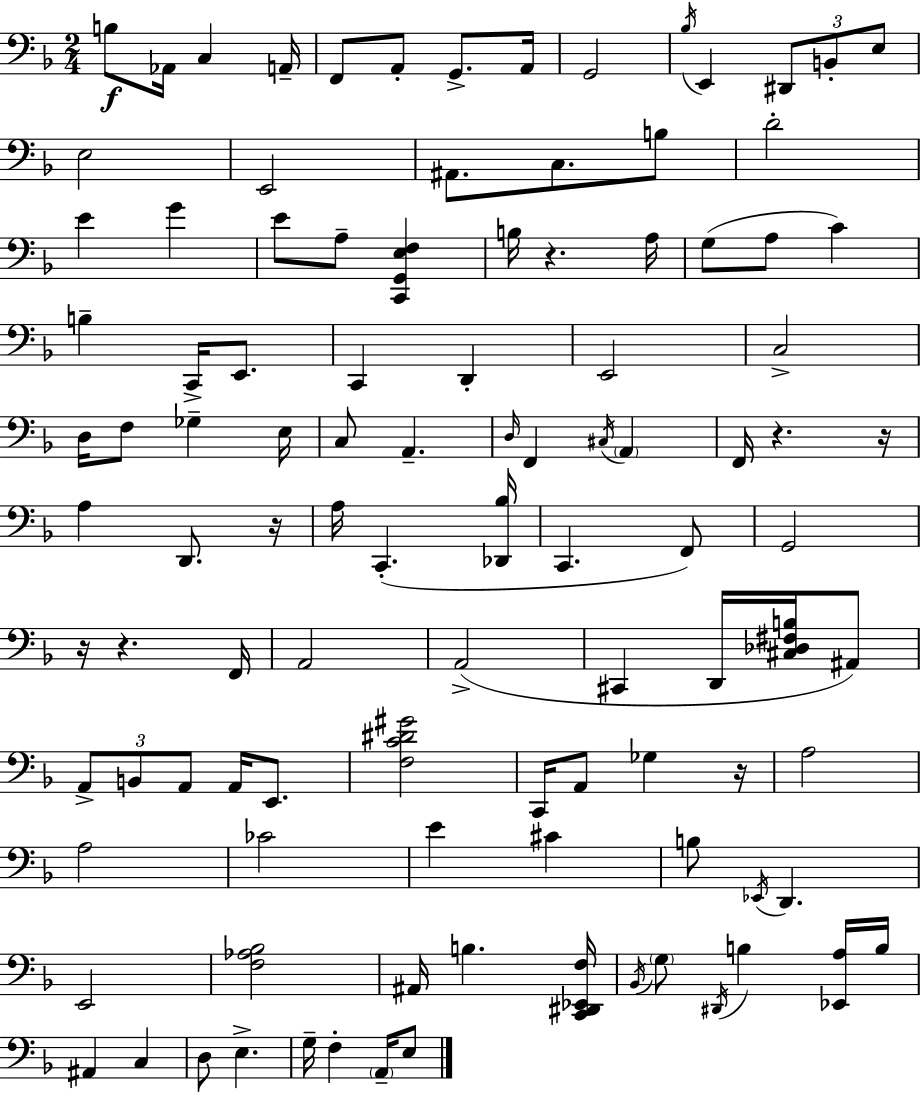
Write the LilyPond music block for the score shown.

{
  \clef bass
  \numericTimeSignature
  \time 2/4
  \key f \major
  b8\f aes,16 c4 a,16-- | f,8 a,8-. g,8.-> a,16 | g,2 | \acciaccatura { bes16 } e,4 \tuplet 3/2 { dis,8 b,8-. e8 } | \break e2 | e,2 | ais,8. c8. b8 | d'2-. | \break e'4 g'4 | e'8 a8-- <c, g, e f>4 | b16 r4. a16 | g8( a8 c'4) | \break b4-- c,16-> e,8. | c,4 d,4-. | e,2 | c2-> | \break d16 f8 ges4-- e16 | c8 a,4.-- | \grace { d16 } f,4 \acciaccatura { cis16 } \parenthesize a,4 | f,16 r4. r16 | \break a4 d,8. r16 | a16 c,4.-.( <des, bes>16 | c,4. f,8) | g,2 | \break r16 r4. f,16 | a,2 | a,2->( | cis,4 d,16 <cis des fis b>16 ais,8) | \break \tuplet 3/2 { a,8-> b,8 a,8 } a,16 e,8. | <f c' dis' gis'>2 | c,16 a,8 ges4 r16 | a2 | \break a2 | ces'2 | e'4 cis'4 | b8 \acciaccatura { ees,16 } d,4. | \break e,2 | <f aes bes>2 | ais,16 b4. <c, dis, ees, f>16 | \acciaccatura { bes,16 } \parenthesize g8 \acciaccatura { dis,16 } b4 <ees, a>16 b16 | \break ais,4 c4 | d8 e4.-> | g16-- f4-. \parenthesize a,16-- e8 | \bar "|."
}